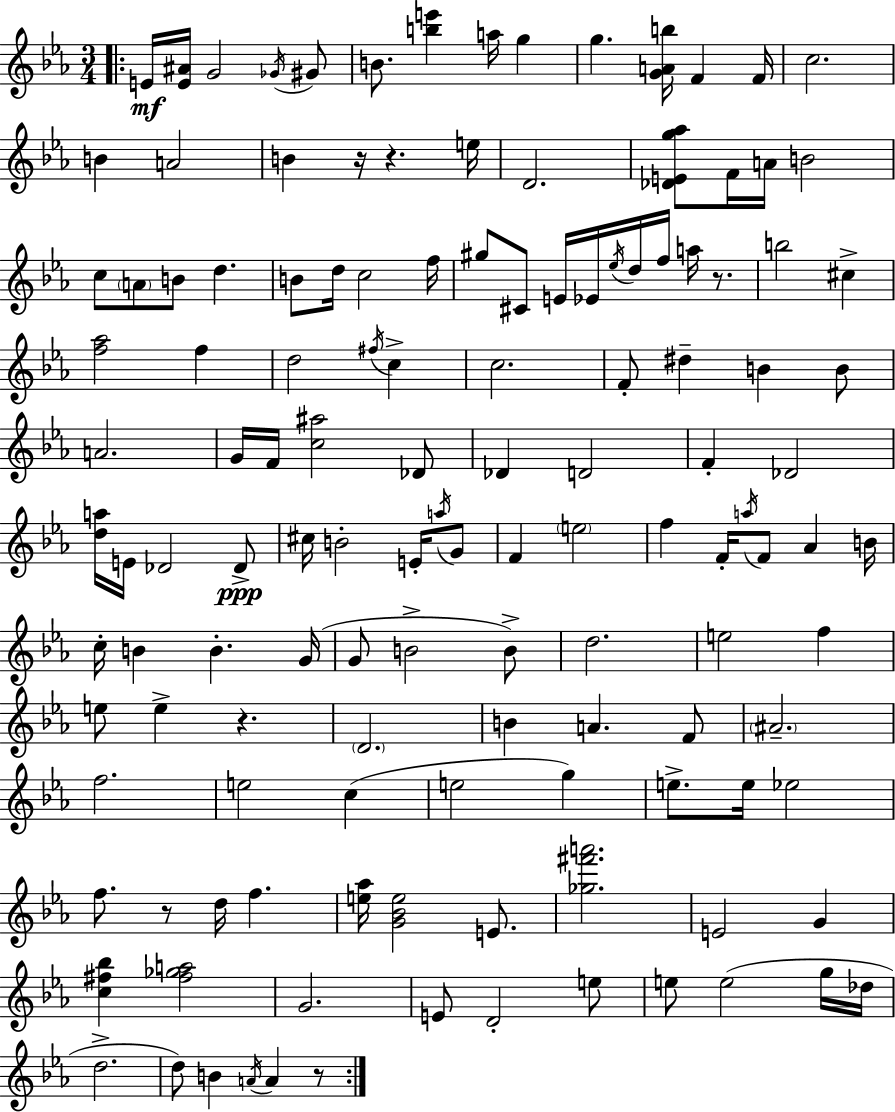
E4/s [E4,A#4]/s G4/h {Gb4/s} G#4/e B4/e. [B5,E6]/q A5/s G5/q G5/q. [G4,A4,B5]/s F4/q F4/s C5/h. B4/q A4/h B4/q R/s R/q. E5/s D4/h. [Db4,E4,G5,Ab5]/e F4/s A4/s B4/h C5/e A4/e B4/e D5/q. B4/e D5/s C5/h F5/s G#5/e C#4/e E4/s Eb4/s {Eb5/s} D5/s F5/s A5/s R/e. B5/h C#5/q [F5,Ab5]/h F5/q D5/h {F#5/s} C5/q C5/h. F4/e D#5/q B4/q B4/e A4/h. G4/s F4/s [C5,A#5]/h Db4/e Db4/q D4/h F4/q Db4/h [D5,A5]/s E4/s Db4/h Db4/e C#5/s B4/h E4/s {A5/s} G4/e F4/q E5/h F5/q F4/s {A5/s} F4/e Ab4/q B4/s C5/s B4/q B4/q. G4/s G4/e B4/h B4/e D5/h. E5/h F5/q E5/e E5/q R/q. D4/h. B4/q A4/q. F4/e A#4/h. F5/h. E5/h C5/q E5/h G5/q E5/e. E5/s Eb5/h F5/e. R/e D5/s F5/q. [E5,Ab5]/s [G4,Bb4,E5]/h E4/e. [Gb5,F#6,A6]/h. E4/h G4/q [C5,F#5,Bb5]/q [F#5,Gb5,A5]/h G4/h. E4/e D4/h E5/e E5/e E5/h G5/s Db5/s D5/h. D5/e B4/q {A4/s} A4/q R/e